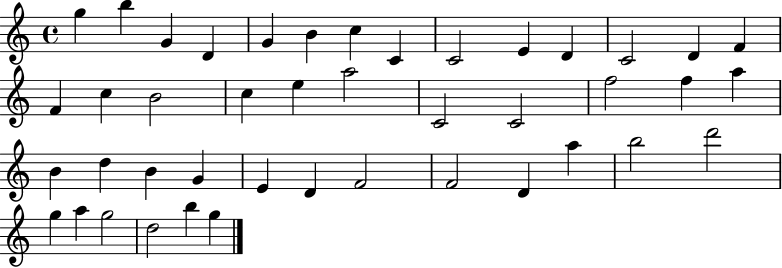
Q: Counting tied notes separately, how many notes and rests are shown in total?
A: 43